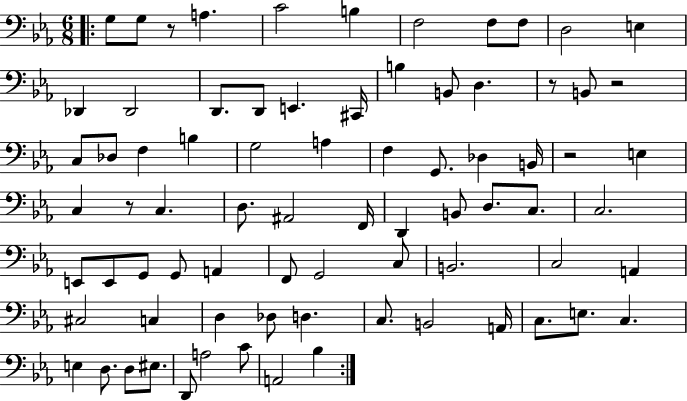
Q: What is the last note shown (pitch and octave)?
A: Bb3